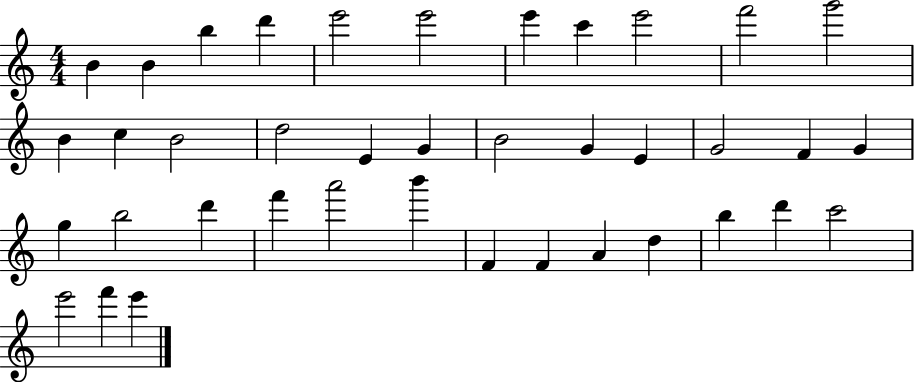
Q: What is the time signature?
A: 4/4